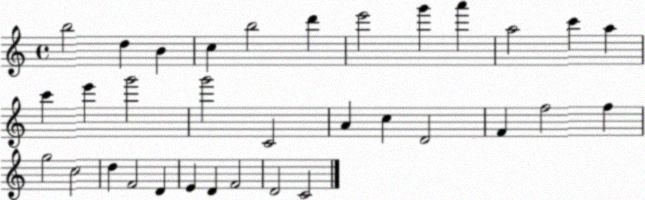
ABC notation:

X:1
T:
M:C
L:1/8
K:C
b4 d2 B2 | c2 b4 d'2 | e'4 g'2 a'2 | a4 c'2 a2 |
c'2 e'2 g'4 | g'4 C4 | A2 c2 D4 | F2 f4 f2 |
g4 c4 | d2 F4 D2 | E2 D2 F4 | D4 C4 |]